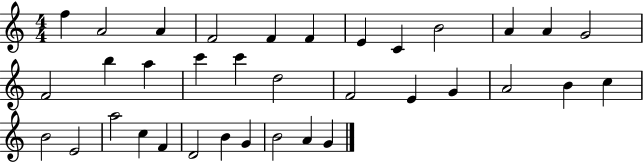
F5/q A4/h A4/q F4/h F4/q F4/q E4/q C4/q B4/h A4/q A4/q G4/h F4/h B5/q A5/q C6/q C6/q D5/h F4/h E4/q G4/q A4/h B4/q C5/q B4/h E4/h A5/h C5/q F4/q D4/h B4/q G4/q B4/h A4/q G4/q